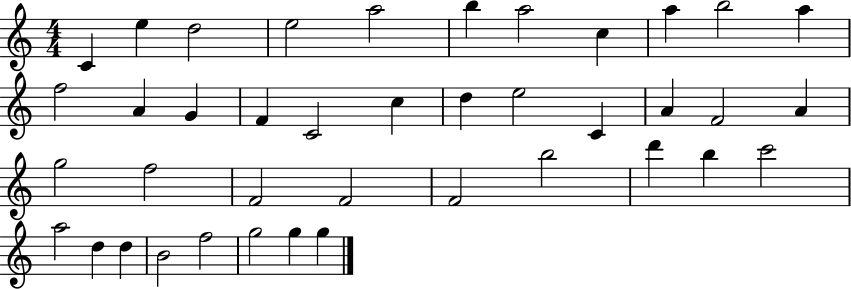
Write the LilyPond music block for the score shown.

{
  \clef treble
  \numericTimeSignature
  \time 4/4
  \key c \major
  c'4 e''4 d''2 | e''2 a''2 | b''4 a''2 c''4 | a''4 b''2 a''4 | \break f''2 a'4 g'4 | f'4 c'2 c''4 | d''4 e''2 c'4 | a'4 f'2 a'4 | \break g''2 f''2 | f'2 f'2 | f'2 b''2 | d'''4 b''4 c'''2 | \break a''2 d''4 d''4 | b'2 f''2 | g''2 g''4 g''4 | \bar "|."
}